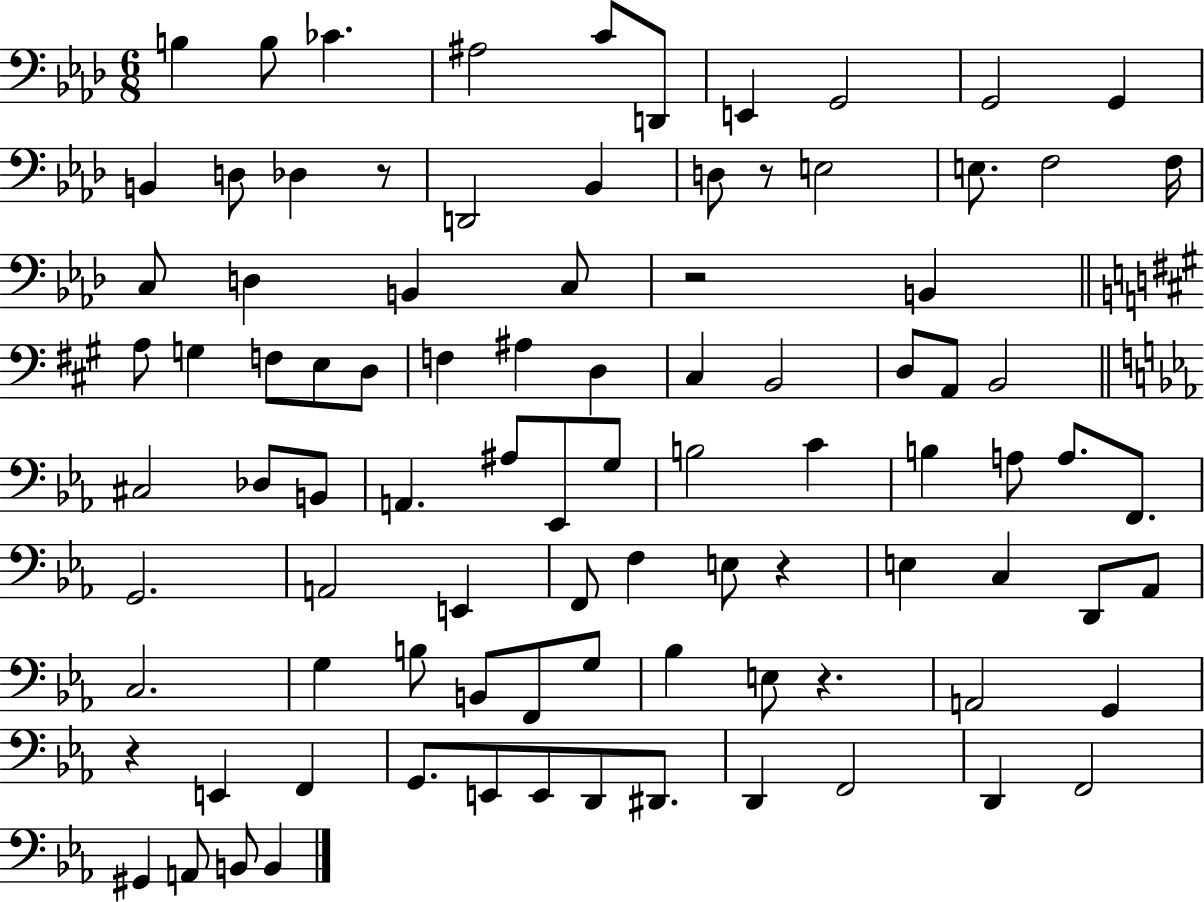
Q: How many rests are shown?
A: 6